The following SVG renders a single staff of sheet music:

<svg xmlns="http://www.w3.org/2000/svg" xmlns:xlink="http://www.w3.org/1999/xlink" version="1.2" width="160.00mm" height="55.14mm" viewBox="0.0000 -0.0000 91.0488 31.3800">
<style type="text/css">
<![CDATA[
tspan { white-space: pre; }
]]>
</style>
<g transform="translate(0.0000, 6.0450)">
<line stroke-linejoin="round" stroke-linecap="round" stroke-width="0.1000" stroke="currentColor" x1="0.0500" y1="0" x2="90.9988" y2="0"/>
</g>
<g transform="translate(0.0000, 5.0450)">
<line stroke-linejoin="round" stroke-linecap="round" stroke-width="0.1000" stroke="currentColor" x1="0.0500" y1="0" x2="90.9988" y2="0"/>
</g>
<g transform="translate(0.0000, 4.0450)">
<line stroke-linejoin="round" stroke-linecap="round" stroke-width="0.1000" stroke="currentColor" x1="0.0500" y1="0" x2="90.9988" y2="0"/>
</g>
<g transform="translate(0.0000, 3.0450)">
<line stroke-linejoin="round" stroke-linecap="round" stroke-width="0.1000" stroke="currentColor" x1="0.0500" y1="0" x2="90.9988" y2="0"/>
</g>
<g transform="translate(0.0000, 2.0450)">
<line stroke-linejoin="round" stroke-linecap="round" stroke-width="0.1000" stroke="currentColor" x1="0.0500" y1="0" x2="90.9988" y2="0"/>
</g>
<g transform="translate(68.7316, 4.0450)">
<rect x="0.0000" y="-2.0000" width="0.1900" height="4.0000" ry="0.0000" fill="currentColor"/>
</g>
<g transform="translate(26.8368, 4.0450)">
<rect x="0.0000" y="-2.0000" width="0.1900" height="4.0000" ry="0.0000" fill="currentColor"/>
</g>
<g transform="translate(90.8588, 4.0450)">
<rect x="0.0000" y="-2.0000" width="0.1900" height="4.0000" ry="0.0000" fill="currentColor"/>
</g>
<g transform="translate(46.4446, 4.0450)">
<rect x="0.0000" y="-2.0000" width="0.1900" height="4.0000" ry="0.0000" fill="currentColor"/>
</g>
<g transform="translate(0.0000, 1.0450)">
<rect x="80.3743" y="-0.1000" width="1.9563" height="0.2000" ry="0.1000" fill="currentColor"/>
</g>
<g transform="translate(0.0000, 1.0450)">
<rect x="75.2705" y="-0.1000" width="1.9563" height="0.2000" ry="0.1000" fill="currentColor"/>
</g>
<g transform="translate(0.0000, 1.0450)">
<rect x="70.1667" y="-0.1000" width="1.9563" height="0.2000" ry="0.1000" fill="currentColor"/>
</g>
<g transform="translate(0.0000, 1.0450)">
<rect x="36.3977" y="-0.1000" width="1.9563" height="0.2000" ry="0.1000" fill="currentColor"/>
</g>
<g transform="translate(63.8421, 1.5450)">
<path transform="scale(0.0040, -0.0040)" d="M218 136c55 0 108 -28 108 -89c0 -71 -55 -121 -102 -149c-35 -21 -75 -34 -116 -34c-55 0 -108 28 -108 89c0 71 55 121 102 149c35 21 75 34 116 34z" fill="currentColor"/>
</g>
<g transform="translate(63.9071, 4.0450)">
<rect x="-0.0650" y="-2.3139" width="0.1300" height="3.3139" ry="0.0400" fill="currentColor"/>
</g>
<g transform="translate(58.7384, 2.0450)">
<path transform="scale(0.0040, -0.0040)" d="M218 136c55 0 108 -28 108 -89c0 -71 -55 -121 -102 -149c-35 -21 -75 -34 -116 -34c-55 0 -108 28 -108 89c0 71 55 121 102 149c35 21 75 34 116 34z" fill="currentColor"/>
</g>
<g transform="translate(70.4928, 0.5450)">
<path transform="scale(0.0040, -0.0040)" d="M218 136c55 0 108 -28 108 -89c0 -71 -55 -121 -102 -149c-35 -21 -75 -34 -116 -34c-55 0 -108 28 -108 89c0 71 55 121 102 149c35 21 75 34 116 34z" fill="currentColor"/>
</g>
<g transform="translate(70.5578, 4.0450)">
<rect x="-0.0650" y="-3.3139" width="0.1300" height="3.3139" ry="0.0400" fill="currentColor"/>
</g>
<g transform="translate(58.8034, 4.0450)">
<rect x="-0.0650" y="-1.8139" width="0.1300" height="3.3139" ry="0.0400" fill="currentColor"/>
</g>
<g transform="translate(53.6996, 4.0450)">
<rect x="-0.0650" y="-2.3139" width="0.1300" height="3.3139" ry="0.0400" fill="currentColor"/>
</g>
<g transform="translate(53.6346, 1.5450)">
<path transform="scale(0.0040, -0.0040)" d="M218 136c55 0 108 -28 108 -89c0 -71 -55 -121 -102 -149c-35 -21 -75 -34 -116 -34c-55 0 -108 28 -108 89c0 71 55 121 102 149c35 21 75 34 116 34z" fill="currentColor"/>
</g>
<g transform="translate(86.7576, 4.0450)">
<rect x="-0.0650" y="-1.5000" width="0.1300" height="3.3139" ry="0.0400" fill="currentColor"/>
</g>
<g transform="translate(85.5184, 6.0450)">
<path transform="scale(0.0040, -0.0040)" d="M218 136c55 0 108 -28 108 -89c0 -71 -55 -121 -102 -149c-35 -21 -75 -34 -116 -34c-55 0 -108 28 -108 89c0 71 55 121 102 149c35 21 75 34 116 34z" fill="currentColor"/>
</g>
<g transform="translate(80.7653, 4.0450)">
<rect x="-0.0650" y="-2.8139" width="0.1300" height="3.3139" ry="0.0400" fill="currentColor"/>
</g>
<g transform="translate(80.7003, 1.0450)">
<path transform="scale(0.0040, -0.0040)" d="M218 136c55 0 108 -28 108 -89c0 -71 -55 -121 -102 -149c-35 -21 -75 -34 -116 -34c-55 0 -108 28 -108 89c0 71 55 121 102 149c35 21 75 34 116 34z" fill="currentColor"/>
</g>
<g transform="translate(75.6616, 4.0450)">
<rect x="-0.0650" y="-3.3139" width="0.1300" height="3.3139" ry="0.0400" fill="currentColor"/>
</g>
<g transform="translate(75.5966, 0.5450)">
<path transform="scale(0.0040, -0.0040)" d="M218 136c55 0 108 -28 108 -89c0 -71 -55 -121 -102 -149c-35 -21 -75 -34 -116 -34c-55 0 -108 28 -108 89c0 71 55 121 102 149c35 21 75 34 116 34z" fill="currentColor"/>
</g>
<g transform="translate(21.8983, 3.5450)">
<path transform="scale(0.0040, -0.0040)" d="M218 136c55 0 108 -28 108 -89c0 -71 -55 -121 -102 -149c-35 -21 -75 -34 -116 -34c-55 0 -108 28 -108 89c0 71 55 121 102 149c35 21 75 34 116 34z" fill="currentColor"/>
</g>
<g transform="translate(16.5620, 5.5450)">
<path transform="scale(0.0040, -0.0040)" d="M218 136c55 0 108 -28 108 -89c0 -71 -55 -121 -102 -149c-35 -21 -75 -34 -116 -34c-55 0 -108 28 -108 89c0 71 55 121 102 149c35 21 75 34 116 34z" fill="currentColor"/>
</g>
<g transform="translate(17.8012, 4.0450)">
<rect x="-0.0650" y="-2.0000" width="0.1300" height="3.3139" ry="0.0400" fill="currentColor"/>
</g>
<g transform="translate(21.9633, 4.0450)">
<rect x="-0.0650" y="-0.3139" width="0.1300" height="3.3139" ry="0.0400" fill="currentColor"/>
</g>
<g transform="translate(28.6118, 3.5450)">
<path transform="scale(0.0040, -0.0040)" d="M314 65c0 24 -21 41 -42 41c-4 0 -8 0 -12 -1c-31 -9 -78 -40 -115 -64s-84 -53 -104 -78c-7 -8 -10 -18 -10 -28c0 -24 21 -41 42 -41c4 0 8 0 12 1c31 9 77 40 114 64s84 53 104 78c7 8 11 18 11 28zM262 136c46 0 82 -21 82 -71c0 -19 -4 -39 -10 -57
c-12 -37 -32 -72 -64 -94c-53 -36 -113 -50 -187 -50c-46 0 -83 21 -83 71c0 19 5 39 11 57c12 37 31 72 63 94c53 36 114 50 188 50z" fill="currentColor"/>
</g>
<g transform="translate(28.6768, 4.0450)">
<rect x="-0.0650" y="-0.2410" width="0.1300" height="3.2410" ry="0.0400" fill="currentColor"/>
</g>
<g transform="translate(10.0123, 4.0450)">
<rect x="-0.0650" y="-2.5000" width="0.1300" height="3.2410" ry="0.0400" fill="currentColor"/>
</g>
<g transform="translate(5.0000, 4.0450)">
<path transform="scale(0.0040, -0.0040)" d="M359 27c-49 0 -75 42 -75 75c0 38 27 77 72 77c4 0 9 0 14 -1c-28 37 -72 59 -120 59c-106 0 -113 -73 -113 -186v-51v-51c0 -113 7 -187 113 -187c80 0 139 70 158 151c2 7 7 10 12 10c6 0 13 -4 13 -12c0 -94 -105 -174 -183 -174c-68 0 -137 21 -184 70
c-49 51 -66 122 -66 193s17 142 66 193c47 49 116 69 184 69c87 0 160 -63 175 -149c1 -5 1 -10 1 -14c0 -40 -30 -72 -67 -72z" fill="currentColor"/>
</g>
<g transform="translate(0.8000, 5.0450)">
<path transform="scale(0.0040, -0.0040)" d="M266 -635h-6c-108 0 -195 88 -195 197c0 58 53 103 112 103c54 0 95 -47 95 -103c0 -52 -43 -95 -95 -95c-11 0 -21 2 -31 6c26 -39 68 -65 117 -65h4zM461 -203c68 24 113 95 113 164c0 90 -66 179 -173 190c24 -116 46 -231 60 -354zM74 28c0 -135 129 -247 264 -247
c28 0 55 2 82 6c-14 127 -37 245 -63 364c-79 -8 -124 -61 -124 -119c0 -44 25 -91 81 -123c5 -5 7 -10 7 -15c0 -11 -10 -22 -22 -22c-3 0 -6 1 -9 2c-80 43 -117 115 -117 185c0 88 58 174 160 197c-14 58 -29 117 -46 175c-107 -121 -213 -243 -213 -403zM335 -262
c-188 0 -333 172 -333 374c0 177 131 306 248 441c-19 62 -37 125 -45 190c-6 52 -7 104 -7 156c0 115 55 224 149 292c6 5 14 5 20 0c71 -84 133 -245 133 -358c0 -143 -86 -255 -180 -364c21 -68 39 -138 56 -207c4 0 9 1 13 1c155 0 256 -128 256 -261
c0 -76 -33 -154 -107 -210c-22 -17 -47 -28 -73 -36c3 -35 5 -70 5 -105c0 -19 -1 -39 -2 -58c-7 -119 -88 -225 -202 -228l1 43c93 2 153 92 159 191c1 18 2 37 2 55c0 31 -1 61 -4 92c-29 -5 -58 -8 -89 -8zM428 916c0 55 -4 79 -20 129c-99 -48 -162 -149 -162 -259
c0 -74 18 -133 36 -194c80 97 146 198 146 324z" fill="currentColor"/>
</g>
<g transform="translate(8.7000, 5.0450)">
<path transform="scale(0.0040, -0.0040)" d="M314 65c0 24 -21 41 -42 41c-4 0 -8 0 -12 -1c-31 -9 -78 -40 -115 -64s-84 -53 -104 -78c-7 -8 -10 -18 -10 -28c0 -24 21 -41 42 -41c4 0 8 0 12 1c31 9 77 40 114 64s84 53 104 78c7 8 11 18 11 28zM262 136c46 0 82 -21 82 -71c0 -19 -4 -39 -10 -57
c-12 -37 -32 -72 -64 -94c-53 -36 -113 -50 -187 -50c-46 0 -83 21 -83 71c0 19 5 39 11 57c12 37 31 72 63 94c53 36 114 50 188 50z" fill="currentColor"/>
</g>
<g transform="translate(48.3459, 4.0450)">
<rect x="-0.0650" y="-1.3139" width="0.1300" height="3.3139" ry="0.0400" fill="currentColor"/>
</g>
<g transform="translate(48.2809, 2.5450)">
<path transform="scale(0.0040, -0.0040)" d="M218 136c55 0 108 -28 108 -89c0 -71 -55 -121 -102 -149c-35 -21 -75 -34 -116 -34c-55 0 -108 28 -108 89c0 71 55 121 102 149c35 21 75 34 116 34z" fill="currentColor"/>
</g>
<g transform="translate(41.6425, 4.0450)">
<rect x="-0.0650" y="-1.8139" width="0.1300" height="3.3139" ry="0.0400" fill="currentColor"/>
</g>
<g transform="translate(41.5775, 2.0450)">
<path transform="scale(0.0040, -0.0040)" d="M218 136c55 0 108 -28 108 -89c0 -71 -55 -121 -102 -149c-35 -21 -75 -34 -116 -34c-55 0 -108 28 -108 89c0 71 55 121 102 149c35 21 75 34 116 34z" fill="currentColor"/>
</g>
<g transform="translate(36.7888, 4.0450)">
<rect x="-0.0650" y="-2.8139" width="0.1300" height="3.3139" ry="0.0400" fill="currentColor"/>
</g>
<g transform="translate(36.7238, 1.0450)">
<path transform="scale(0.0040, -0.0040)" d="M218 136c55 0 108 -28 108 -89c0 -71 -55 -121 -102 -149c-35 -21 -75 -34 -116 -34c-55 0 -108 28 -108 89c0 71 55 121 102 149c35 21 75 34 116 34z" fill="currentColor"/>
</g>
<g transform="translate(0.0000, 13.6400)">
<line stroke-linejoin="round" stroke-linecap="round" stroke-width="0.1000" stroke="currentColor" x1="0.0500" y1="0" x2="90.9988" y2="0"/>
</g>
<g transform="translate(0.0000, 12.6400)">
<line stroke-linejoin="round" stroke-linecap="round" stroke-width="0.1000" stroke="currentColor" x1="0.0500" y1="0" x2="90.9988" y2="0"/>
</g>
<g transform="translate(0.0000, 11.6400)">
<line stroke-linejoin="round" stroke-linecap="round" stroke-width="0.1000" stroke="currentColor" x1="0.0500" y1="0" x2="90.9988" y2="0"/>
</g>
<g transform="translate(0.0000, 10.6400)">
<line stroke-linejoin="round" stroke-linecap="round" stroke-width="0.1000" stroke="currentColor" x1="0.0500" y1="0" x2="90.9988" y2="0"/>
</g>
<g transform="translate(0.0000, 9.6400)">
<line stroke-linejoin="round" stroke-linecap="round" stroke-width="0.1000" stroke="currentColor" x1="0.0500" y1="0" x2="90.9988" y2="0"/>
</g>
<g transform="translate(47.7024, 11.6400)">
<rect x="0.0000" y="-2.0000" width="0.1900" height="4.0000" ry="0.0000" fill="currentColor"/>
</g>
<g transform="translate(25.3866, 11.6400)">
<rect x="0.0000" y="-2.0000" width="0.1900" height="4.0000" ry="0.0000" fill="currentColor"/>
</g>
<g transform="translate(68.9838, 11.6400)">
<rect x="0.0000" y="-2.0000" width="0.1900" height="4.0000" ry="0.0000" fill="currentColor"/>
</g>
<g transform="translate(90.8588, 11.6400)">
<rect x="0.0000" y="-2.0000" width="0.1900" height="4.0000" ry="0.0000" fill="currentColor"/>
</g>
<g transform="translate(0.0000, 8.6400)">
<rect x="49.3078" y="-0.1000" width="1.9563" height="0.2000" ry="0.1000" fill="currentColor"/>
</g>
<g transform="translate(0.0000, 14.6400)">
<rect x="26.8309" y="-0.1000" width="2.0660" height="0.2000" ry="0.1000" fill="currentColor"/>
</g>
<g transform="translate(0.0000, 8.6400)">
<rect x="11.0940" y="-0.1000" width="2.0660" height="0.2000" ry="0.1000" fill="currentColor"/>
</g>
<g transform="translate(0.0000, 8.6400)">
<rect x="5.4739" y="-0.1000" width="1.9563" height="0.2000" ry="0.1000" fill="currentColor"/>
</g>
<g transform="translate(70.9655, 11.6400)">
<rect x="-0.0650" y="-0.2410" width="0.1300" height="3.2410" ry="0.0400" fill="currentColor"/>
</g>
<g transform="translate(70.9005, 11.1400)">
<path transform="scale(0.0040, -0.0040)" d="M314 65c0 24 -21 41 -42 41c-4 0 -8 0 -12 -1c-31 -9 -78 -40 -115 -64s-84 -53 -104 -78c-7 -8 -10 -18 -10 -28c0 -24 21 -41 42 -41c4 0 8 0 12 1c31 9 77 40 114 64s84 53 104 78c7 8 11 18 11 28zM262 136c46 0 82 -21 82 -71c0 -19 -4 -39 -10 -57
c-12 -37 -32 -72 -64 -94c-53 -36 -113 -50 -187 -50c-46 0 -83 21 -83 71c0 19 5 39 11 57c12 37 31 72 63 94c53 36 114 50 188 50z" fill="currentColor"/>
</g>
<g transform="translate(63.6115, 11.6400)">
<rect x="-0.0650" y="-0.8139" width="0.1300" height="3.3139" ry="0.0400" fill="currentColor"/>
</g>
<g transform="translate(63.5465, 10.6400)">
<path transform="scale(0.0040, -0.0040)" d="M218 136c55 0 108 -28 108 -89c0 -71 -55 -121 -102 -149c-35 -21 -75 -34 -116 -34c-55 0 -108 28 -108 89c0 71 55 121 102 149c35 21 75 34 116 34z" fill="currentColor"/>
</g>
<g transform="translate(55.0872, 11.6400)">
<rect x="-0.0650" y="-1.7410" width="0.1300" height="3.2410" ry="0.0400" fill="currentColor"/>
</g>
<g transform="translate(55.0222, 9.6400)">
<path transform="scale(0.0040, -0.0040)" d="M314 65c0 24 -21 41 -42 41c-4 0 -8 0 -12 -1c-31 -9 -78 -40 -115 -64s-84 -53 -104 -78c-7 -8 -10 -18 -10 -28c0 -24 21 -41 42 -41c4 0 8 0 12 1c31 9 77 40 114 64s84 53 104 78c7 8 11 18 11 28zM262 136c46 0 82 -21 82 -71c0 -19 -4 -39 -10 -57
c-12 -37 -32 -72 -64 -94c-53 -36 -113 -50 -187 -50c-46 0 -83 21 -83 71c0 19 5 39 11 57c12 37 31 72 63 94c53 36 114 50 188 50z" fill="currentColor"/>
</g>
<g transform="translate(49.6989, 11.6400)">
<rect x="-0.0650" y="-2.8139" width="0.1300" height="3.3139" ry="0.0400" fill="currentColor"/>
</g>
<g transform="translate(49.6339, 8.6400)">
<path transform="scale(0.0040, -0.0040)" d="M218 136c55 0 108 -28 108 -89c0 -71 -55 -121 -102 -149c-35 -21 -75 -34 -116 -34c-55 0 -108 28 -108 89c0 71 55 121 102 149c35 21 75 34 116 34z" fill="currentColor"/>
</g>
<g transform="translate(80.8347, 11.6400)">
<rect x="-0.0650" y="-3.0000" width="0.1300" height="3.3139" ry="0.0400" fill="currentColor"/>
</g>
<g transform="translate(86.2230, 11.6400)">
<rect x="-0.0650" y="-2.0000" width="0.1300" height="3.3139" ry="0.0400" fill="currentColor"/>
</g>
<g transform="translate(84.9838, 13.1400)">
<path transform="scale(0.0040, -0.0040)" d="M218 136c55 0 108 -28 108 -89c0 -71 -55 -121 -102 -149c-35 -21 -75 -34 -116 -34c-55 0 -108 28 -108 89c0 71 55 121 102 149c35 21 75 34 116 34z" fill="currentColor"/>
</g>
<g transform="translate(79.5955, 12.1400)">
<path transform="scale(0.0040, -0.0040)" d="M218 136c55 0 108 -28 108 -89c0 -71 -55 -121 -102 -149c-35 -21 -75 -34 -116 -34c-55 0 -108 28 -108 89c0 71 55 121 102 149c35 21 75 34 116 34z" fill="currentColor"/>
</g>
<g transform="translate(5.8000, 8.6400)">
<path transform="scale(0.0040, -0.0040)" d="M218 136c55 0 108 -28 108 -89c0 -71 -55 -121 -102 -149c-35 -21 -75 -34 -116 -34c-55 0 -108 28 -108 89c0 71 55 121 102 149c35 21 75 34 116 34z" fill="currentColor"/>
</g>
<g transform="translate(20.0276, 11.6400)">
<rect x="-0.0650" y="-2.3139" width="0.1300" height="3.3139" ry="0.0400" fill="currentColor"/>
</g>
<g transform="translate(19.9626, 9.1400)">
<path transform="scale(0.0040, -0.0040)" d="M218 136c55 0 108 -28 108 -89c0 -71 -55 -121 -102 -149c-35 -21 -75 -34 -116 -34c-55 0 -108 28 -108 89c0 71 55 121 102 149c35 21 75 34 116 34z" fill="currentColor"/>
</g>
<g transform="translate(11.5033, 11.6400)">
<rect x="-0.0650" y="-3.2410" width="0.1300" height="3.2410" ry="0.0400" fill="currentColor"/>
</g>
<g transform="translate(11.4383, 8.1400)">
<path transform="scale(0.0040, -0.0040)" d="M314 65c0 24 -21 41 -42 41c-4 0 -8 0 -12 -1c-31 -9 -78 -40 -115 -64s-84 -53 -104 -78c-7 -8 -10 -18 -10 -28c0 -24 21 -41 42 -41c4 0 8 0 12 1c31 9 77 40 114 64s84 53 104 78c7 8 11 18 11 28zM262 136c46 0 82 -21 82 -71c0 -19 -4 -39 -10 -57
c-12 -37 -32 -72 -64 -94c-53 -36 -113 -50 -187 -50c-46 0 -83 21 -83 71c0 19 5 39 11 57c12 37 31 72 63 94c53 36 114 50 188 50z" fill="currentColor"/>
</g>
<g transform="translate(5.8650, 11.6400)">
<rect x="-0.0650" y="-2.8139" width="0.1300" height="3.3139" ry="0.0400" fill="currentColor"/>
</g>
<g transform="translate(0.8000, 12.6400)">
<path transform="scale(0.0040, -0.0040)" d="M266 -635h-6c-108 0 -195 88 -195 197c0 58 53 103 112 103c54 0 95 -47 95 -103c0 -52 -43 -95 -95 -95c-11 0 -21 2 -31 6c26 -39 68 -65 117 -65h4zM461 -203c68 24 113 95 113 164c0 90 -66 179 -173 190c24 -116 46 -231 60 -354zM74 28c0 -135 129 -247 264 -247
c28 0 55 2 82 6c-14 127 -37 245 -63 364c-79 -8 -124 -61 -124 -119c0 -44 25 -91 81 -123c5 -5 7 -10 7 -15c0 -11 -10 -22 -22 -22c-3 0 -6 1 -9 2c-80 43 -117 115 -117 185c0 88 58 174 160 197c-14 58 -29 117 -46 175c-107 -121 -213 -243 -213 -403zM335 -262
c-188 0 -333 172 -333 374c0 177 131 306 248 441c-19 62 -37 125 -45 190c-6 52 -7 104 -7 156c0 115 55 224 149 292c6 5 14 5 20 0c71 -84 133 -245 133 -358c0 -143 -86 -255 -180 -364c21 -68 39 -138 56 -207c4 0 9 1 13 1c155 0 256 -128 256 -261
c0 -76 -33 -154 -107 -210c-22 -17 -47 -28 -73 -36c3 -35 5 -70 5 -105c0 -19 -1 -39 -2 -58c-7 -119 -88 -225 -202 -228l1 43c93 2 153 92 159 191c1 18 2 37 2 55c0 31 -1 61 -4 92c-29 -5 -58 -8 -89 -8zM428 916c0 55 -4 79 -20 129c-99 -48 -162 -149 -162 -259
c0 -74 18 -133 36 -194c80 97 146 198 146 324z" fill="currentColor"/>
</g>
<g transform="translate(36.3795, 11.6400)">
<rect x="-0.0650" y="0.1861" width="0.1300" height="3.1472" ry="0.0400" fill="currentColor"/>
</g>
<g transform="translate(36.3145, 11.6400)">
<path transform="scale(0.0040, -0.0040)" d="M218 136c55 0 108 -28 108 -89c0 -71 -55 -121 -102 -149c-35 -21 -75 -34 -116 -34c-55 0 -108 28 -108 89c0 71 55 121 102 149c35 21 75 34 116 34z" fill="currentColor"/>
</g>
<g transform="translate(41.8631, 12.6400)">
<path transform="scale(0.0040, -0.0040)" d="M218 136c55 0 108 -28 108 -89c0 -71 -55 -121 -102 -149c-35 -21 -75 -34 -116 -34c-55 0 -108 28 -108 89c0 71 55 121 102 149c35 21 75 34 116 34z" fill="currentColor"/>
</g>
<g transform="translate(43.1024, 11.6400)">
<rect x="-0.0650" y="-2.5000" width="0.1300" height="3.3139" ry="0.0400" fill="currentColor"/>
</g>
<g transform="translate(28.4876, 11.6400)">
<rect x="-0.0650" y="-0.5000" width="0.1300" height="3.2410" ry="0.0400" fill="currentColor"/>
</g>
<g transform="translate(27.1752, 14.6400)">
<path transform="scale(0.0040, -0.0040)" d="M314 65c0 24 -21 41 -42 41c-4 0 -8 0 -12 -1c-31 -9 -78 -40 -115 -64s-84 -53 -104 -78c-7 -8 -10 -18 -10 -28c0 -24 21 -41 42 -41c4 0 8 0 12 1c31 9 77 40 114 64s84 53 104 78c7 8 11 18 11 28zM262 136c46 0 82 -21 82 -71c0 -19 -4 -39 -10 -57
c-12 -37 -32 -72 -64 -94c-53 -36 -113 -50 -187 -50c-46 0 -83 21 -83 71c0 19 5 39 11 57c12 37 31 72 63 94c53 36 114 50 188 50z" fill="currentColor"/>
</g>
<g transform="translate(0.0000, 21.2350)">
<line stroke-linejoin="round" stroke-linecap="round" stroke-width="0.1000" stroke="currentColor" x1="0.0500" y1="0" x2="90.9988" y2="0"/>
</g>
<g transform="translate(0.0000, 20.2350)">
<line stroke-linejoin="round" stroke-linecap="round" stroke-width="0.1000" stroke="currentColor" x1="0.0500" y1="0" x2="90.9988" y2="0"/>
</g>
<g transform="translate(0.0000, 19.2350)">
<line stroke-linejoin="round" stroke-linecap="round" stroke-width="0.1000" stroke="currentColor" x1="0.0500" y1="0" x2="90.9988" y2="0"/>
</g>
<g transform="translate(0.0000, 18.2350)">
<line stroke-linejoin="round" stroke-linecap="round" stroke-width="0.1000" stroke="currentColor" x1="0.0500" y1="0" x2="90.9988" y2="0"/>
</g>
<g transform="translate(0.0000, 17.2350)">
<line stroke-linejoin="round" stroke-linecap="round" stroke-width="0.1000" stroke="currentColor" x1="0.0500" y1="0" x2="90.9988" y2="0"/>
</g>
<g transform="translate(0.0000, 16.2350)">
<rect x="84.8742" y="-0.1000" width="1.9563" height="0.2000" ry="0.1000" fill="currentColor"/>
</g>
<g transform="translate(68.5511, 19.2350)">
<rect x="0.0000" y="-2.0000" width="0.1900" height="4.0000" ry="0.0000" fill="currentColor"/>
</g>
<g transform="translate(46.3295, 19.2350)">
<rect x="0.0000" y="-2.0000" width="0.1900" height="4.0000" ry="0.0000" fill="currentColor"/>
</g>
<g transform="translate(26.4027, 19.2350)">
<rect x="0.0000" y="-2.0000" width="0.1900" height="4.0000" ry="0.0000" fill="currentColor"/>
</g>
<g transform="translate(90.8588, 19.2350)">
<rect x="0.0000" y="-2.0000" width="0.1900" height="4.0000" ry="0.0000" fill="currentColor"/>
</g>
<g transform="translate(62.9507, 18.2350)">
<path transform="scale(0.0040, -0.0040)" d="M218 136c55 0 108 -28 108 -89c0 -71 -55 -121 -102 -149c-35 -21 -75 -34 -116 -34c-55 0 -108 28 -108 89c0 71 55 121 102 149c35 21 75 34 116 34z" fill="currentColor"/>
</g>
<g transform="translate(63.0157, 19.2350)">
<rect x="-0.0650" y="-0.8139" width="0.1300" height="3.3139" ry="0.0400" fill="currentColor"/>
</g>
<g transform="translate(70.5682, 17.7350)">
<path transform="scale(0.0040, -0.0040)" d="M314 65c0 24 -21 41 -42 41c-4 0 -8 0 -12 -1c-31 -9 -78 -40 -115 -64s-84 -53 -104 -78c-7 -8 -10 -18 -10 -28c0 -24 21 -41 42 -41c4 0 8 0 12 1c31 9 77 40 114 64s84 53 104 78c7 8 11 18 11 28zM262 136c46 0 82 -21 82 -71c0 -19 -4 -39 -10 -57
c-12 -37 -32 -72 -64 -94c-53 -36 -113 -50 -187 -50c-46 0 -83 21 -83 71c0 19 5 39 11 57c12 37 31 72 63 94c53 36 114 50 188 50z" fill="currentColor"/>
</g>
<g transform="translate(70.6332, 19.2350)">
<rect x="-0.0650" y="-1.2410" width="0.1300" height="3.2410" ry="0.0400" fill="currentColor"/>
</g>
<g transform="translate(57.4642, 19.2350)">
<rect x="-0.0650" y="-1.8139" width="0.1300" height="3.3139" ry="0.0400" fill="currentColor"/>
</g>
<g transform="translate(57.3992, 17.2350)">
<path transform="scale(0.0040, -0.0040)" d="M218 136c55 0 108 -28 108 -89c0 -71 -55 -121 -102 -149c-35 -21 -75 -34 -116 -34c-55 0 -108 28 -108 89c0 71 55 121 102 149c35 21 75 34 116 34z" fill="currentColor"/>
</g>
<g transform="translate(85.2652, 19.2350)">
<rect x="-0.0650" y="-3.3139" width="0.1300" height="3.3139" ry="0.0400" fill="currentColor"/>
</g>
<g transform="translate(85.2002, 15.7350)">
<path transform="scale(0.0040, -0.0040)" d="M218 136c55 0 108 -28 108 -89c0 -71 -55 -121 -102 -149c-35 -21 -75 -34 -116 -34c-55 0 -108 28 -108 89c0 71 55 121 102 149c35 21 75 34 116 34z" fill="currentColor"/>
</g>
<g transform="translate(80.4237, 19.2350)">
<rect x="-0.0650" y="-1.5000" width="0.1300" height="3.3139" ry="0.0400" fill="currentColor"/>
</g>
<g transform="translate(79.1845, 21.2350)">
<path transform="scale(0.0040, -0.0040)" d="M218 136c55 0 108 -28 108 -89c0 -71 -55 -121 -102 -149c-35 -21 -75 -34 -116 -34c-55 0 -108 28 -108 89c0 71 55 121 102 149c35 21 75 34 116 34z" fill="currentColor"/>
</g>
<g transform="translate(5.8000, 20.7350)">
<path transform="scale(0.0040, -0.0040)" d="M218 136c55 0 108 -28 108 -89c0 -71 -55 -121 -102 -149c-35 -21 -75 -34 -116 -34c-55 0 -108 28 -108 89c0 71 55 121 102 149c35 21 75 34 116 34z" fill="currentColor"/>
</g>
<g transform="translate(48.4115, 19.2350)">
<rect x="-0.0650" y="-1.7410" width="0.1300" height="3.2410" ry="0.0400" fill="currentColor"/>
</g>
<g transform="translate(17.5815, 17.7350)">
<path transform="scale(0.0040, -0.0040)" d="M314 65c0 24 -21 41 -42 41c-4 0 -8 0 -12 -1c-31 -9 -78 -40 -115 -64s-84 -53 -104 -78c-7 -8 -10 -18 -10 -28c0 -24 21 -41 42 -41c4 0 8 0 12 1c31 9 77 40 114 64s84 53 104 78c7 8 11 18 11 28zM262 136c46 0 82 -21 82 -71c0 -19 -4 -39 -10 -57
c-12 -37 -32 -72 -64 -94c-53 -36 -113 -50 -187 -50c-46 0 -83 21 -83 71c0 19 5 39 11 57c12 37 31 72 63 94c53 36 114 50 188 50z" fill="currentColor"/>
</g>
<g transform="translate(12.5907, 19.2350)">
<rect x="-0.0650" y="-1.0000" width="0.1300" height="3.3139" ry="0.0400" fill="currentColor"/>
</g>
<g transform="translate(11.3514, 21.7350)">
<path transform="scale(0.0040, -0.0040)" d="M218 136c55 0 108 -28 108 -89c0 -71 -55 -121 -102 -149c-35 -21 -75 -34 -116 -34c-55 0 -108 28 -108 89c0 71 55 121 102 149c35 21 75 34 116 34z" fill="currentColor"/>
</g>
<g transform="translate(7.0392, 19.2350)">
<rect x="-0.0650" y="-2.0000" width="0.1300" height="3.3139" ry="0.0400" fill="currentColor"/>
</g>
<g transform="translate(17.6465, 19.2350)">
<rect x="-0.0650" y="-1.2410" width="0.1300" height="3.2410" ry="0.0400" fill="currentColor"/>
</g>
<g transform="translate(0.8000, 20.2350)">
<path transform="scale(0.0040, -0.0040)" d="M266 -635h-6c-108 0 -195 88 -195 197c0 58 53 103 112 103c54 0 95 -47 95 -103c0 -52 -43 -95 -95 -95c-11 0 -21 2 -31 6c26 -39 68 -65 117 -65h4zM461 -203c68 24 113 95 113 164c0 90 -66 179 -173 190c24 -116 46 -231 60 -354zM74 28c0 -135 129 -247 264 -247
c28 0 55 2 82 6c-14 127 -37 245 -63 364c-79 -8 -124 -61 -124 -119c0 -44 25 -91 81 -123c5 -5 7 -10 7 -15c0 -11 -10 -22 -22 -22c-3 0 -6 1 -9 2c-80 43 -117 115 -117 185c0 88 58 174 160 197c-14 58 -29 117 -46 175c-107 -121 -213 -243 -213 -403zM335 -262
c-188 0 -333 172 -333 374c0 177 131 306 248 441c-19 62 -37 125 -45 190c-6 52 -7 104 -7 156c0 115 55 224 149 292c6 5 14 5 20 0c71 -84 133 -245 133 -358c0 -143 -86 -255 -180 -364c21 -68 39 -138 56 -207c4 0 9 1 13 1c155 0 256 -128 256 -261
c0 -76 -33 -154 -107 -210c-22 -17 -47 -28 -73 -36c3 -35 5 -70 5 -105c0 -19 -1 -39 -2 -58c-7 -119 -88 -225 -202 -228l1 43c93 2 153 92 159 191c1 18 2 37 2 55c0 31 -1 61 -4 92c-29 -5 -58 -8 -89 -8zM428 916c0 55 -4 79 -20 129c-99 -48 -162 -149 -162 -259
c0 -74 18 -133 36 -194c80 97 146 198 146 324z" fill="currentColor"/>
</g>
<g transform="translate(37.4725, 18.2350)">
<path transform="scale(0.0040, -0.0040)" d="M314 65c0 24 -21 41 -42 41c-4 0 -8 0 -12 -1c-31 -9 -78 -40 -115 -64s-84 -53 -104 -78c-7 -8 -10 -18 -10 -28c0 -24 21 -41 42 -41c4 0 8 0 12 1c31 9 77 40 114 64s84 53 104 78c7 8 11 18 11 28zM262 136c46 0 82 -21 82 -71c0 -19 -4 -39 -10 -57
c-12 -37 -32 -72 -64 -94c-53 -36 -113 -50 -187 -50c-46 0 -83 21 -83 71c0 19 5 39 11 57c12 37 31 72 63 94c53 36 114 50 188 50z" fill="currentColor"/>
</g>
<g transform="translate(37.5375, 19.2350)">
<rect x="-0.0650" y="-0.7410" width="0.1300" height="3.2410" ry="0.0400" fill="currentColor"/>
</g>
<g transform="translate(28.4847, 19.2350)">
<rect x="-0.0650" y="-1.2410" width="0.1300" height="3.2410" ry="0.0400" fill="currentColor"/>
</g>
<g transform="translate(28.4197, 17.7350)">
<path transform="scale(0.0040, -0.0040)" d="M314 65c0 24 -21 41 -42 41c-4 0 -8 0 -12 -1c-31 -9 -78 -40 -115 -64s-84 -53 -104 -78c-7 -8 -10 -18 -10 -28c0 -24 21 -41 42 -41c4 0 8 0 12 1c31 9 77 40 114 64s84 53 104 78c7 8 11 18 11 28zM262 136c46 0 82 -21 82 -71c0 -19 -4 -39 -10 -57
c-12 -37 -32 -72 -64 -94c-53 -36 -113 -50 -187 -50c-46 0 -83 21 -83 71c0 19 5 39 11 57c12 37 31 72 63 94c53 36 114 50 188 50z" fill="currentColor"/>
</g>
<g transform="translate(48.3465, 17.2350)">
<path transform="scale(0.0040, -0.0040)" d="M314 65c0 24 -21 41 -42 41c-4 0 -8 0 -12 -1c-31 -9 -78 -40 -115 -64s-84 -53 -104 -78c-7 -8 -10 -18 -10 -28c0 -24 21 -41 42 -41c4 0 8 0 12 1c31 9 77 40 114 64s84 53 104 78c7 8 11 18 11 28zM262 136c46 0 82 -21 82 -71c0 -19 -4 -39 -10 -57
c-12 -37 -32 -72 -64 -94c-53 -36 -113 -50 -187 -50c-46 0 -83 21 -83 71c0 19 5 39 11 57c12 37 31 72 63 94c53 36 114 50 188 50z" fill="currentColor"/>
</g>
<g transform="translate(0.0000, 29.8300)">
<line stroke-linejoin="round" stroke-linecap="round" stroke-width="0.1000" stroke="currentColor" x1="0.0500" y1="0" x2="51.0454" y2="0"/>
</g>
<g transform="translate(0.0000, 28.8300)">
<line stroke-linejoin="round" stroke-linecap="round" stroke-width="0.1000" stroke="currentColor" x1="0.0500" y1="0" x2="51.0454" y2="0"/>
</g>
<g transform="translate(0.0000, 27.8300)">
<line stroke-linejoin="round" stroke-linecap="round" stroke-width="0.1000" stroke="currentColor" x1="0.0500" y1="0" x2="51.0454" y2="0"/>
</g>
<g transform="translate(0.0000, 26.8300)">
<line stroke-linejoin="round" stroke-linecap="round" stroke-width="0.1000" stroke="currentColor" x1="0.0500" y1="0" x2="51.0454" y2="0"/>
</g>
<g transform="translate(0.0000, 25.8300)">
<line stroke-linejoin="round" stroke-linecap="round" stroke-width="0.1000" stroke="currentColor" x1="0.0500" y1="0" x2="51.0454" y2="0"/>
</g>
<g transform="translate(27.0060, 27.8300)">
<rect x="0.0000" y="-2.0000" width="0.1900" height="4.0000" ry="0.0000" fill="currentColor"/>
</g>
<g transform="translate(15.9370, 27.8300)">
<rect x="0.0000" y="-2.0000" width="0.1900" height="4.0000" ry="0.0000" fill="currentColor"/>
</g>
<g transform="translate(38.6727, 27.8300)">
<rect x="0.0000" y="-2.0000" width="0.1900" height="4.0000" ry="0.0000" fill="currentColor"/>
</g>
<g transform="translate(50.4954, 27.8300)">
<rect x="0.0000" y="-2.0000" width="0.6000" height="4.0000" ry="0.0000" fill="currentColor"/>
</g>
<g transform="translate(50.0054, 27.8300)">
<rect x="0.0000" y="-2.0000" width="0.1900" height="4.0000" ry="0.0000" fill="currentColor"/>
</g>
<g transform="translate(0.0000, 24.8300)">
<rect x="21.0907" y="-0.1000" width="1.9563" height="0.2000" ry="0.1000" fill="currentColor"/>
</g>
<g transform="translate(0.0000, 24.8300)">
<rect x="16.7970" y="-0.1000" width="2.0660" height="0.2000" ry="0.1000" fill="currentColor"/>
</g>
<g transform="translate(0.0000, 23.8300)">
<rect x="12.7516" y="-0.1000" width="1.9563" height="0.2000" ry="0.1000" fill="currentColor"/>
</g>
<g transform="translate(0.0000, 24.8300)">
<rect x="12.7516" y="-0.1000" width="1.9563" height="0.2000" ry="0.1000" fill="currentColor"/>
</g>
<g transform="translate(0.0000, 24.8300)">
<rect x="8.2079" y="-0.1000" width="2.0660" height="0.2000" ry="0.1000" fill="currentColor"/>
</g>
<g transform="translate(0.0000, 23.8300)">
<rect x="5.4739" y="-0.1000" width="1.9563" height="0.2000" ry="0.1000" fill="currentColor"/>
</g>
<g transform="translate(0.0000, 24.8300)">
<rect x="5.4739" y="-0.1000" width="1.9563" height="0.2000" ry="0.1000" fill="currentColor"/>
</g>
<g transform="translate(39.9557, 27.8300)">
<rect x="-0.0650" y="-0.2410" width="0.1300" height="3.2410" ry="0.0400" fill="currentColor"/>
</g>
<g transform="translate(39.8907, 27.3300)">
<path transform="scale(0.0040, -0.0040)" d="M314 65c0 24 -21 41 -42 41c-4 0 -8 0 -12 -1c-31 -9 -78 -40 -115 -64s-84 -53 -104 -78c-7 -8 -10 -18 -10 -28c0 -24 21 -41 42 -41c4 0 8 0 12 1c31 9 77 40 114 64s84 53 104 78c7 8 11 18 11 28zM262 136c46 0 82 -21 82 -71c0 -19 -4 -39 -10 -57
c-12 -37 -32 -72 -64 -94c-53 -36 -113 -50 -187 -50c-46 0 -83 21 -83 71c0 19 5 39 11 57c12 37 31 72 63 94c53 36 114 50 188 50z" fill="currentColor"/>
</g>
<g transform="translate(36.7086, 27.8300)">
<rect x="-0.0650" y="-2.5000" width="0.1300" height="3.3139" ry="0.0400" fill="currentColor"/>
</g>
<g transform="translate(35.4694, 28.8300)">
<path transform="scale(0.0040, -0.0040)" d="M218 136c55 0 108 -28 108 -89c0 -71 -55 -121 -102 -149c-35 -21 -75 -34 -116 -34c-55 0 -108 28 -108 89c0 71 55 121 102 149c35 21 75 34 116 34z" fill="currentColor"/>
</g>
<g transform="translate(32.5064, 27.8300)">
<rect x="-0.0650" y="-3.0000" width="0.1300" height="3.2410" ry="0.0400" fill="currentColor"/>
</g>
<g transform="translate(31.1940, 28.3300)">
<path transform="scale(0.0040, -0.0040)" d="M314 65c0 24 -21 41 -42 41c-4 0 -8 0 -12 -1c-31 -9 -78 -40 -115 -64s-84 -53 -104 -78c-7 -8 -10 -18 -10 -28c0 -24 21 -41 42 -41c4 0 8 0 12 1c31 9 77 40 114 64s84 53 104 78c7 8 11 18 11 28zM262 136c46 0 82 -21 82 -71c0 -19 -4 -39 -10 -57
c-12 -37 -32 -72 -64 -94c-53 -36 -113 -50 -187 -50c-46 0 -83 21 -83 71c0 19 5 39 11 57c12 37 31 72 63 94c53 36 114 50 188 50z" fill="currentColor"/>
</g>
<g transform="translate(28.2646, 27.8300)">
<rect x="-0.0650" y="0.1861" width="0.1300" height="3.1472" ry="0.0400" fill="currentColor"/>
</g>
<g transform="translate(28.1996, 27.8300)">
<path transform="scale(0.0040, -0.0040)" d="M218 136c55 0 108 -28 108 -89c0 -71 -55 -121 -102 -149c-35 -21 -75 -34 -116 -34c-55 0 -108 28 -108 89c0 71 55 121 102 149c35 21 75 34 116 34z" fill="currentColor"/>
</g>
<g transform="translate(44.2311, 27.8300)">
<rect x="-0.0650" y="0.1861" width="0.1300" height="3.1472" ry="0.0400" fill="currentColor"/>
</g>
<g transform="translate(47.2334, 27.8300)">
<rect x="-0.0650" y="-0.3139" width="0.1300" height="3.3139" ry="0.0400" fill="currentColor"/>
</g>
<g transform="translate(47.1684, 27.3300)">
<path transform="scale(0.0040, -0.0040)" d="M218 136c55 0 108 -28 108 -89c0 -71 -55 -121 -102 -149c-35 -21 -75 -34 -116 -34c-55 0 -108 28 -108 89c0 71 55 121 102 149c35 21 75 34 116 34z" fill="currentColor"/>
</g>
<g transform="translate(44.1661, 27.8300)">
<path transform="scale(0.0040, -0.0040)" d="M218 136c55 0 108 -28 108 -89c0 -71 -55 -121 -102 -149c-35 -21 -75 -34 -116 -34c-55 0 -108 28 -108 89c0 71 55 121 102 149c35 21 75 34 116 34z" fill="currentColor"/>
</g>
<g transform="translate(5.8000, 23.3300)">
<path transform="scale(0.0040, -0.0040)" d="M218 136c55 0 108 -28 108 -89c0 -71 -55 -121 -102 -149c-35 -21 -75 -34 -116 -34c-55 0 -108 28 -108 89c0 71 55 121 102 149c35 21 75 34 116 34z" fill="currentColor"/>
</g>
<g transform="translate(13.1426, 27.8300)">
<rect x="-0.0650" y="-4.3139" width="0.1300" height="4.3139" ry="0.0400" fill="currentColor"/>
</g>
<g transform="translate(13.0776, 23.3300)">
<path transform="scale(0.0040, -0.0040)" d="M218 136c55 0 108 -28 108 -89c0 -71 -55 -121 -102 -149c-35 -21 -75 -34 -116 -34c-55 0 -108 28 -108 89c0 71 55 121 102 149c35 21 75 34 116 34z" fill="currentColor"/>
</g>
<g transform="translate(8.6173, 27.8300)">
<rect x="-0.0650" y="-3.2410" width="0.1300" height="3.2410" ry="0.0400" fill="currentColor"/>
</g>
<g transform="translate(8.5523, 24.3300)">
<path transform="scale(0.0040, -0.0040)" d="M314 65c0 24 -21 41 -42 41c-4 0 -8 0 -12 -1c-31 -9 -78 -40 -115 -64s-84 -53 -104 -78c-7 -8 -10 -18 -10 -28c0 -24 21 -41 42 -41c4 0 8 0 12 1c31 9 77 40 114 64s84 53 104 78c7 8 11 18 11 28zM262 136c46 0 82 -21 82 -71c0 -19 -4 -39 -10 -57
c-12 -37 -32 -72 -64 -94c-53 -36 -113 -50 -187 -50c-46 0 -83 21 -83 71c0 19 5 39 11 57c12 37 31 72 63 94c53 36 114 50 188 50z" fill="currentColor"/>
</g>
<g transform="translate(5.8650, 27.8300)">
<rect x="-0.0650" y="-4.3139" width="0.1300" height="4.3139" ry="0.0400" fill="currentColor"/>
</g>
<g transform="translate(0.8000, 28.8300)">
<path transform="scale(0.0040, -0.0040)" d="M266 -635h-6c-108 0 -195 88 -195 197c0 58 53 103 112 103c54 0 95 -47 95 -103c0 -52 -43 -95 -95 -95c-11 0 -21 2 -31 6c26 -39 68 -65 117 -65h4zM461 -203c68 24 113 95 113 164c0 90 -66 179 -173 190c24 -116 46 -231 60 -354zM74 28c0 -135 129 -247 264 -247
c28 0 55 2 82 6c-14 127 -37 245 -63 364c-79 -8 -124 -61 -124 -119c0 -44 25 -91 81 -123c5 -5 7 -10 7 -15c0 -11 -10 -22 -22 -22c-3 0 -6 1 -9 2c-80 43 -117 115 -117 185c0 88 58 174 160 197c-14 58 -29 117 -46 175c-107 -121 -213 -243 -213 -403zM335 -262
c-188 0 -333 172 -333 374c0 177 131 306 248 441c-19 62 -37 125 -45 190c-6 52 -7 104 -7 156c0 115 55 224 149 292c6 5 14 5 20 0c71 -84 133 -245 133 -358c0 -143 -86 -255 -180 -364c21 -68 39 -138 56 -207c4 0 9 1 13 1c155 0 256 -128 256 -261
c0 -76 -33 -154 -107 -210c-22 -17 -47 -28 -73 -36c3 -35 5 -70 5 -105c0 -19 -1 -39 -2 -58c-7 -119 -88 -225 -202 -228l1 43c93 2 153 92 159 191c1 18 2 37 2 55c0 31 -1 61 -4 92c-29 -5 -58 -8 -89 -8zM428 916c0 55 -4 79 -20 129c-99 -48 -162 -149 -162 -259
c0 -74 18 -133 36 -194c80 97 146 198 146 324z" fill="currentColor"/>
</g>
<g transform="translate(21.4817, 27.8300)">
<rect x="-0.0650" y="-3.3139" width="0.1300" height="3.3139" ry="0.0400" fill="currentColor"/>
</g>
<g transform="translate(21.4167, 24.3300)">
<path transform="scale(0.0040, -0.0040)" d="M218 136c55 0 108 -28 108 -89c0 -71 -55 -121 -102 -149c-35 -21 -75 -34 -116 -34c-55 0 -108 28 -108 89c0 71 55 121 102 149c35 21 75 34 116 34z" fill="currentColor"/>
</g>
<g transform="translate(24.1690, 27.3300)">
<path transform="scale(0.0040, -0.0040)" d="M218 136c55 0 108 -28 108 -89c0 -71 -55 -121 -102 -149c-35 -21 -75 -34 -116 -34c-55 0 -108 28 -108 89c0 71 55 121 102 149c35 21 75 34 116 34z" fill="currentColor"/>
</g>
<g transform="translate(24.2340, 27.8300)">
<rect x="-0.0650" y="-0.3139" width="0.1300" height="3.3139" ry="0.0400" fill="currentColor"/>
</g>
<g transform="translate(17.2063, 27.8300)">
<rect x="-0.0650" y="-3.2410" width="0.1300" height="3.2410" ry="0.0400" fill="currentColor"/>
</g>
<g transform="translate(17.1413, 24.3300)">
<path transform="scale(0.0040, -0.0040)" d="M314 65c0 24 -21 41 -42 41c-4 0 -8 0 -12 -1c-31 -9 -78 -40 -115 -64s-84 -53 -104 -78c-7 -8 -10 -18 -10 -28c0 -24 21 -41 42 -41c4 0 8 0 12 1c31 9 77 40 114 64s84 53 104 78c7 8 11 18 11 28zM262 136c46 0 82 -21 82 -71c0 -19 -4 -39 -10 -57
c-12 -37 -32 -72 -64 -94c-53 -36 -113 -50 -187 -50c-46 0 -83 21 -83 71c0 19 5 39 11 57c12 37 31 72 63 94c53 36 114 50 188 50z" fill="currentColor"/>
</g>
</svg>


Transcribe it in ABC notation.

X:1
T:
M:C
L:1/8
K:C
G4 F2 c2 | c4 a2 f2 | e2 g2 f2 g2 | b2 b2 a2 E2 |
a2 b4 g2 | C4 B2 G2 | a2 f4 d2 | c4 A2 F2 |
F2 D2 e4 | e4 d4 | f4 f2 d2 | e4 E2 b2 |
d'2 b4 d'2 | b4 b2 c2 | B2 A4 G2 | c4 B2 c2 |]